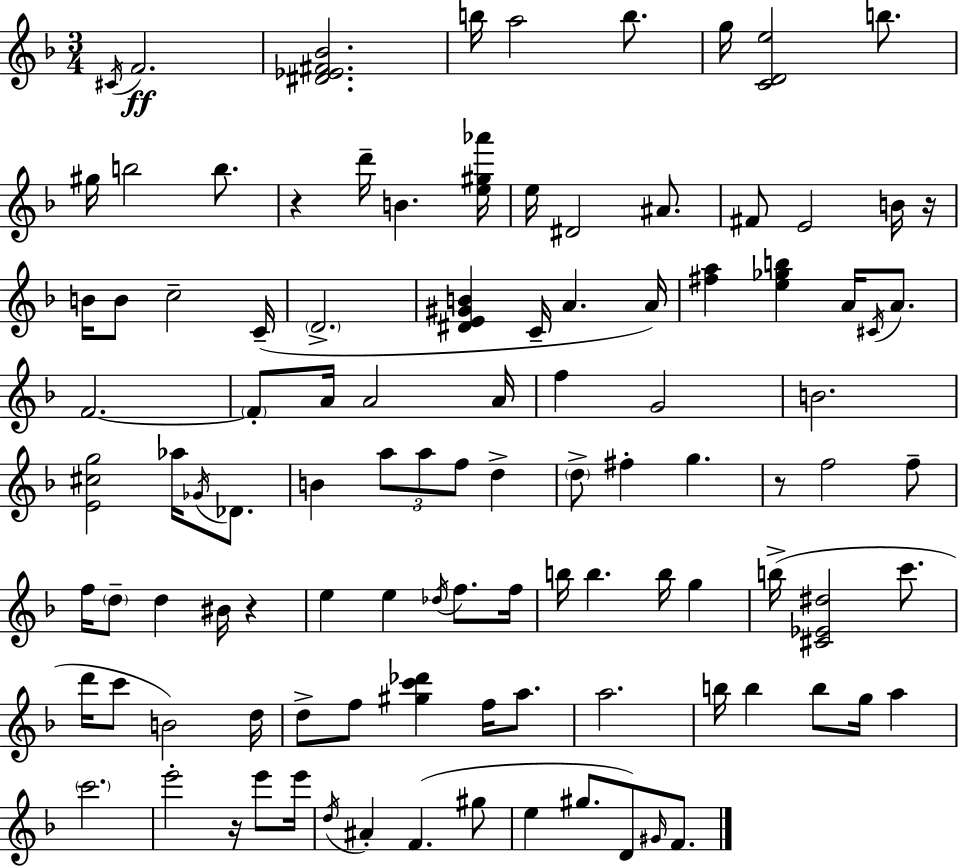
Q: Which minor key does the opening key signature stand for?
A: D minor